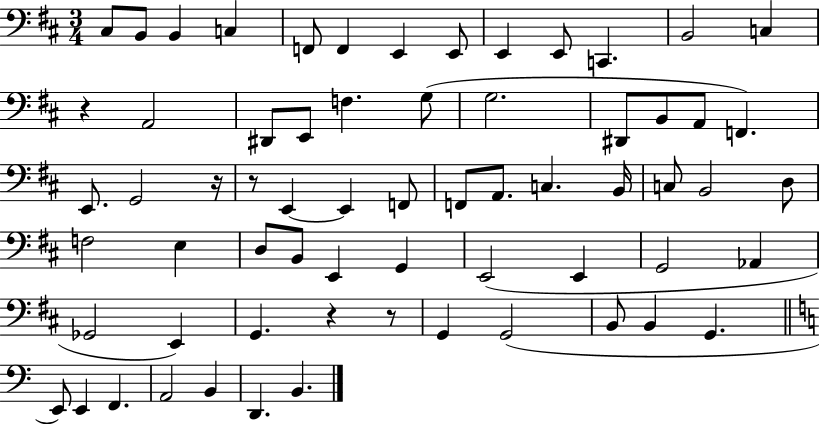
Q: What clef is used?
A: bass